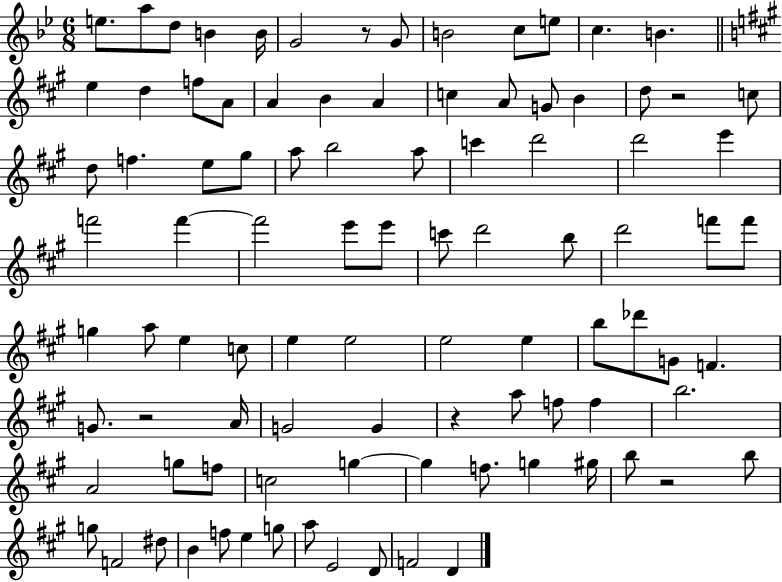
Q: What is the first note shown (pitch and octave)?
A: E5